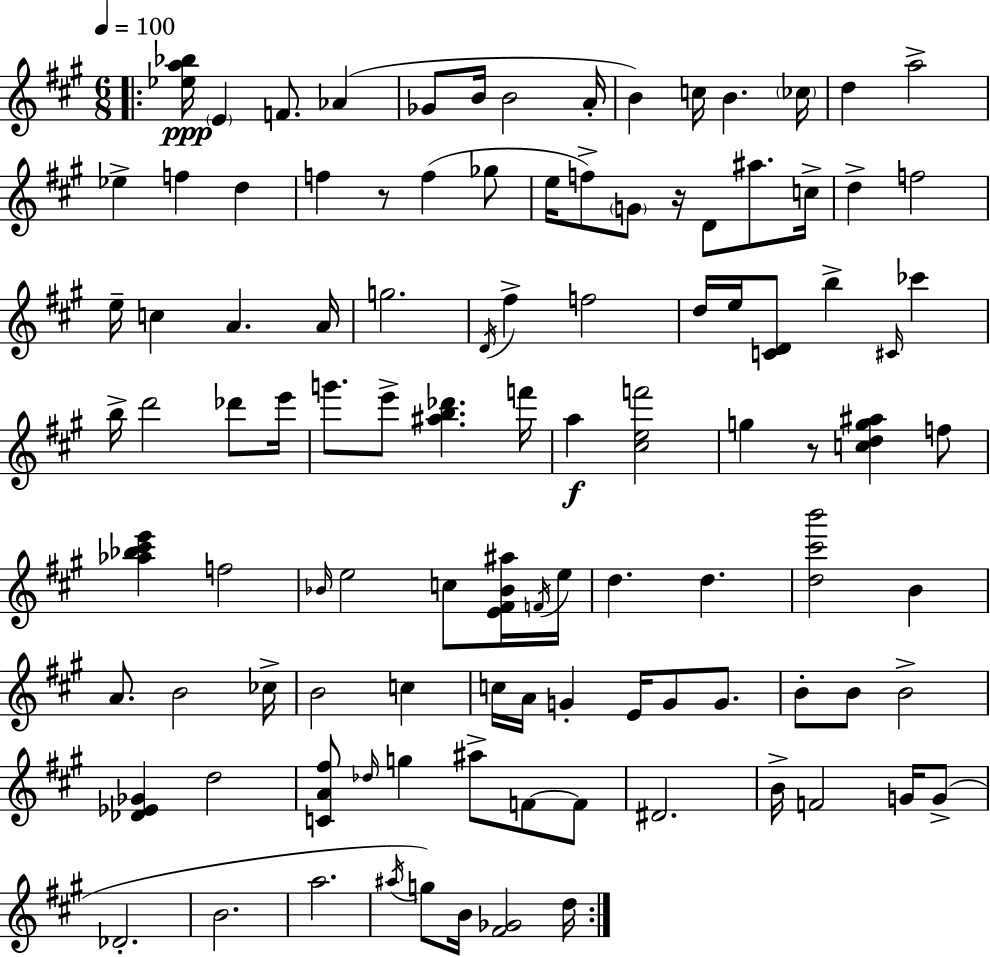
X:1
T:
M:6/8
L:1/8
Q:1/4=100
K:A
|: !ppp![_ea_b]/2 =E2 =F3/2 (_A2 | _G B/2 B4 .A/2 | B2) =c/2 B3 _c/2 | d2 !accent!a4 |
!accent!_e2 =f2 d2 | =f2 z (=f2 _g | e/2 !accent!=f) =G z/2 D ^a3/2 !accent!=c/2 | !accent!d2 =f4 |
!tenuto!e/2 =c2 A3 A/2 | =g6 | {/D/2} !accent!f2 =f4 | d/2 e/2 [=CD] !accent!b2 {^C/2} _c'2 |
!accent!b/2 d'4 _d' e'/2 | =g'3/2 !accent!e' [^ab_d']3 =f'/2 | !f!a2 [ce=f']4 | =g2 z [=cd=g^a]2 =f |
[_a_bc'e']2 =f4 | {_B/2} e4 =c [EF_B^a]/2 {/=F/2} e/2 | d3 d3 | [dc'b']4 B2 |
A3/2 B4 !accent!_c/2 | B4 =c2 | =c/2 A/2 .=G2 E/2 =G =G3/2 | .B B !accent!B4 |
[_D_E_G]2 =d4 | [=CAf] {_d/2} =g2 !accent!^a =F- =F | ^D6 | !accent!B/2 =F4 =G/2 (!accent!=G |
._D6 | B6 | a6 | {/^a/2} =g) B/2 [F_G]4 d/2 :|